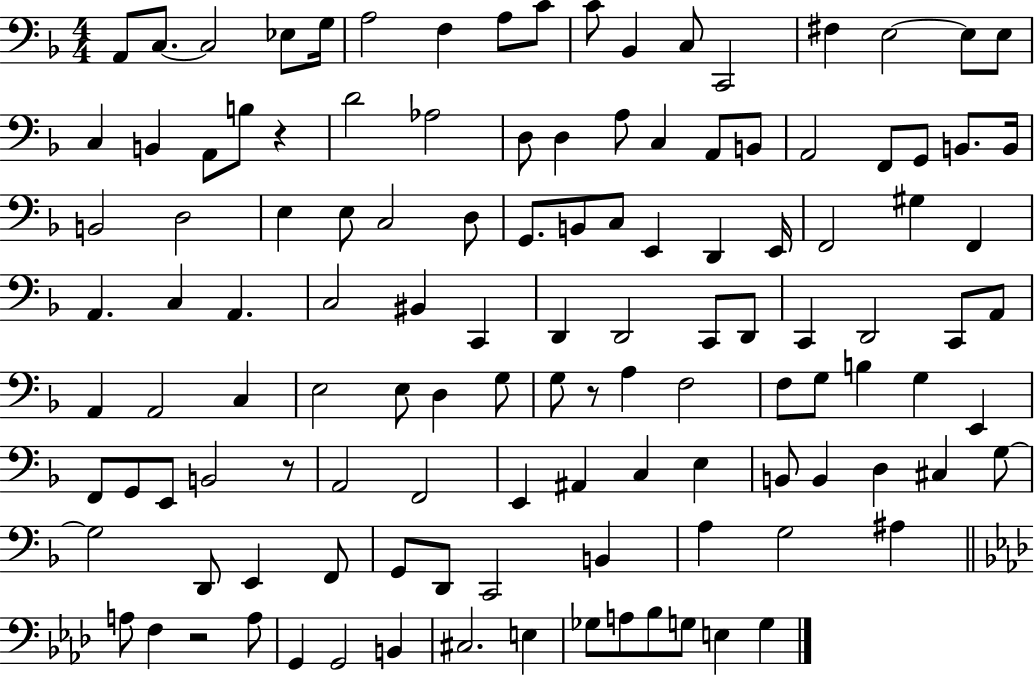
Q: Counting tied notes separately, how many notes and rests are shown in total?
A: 122